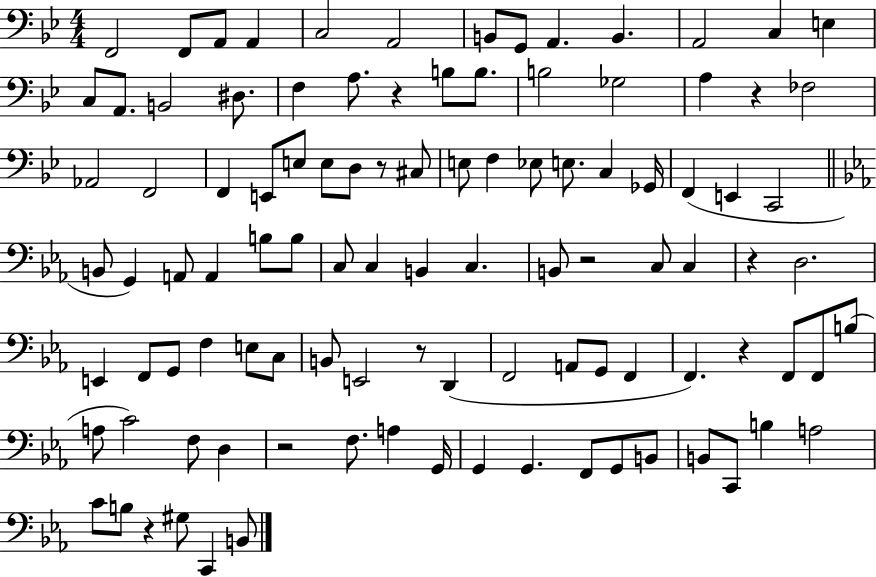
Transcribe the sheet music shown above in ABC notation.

X:1
T:
M:4/4
L:1/8
K:Bb clef=bass
F,,4 F,, A,, A,,2 | C,4 A,,4 | =B,, G,, A,,3 =B,,3 | A,,4 C,2 =E,2 |
C, A,,3/2 =B,,4 ^D,3/2 | F,2 A,3/2 z2 =B, =B,3/2 | =B,4 _G,4 | A,2 z2 _F,4 |
_A,,4 F,,4 | F,,2 =E,, =E, =E, D, z ^C, | =E, F,2 _E, =E,3/2 C,2 _G,,/2 | (F,,2 =E,,2 C,,4 ||
K:Cm clef=bass
=B,, G,,2) =A,, =A,,2 =B, =B, | C, C,2 =B,,2 C,3 | =B,, z4 C, C,2 | z2 D,6 |
=E,,2 F,, G,, F,2 =E, C, | =B,, =E,,4 z (D,,2 | F,,4 =A,, G,, F,,2 | F,,3) z2 F,, F,, (=B, |
=A, C4) F, D,2 | z4 F,3/2 =A,2 G,,/2 | G,,2 G,,3 F,, G,, =B,, | =B,, C,, =B,2 =A,4 |
C =B, z2 ^G, C,,2 =B,, |]